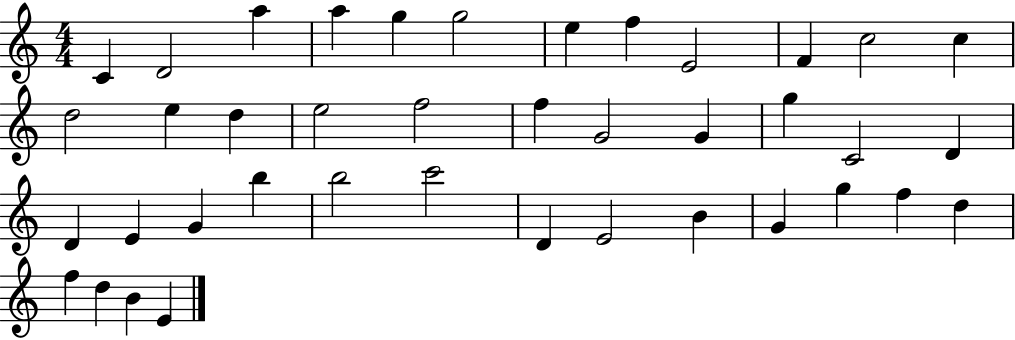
{
  \clef treble
  \numericTimeSignature
  \time 4/4
  \key c \major
  c'4 d'2 a''4 | a''4 g''4 g''2 | e''4 f''4 e'2 | f'4 c''2 c''4 | \break d''2 e''4 d''4 | e''2 f''2 | f''4 g'2 g'4 | g''4 c'2 d'4 | \break d'4 e'4 g'4 b''4 | b''2 c'''2 | d'4 e'2 b'4 | g'4 g''4 f''4 d''4 | \break f''4 d''4 b'4 e'4 | \bar "|."
}